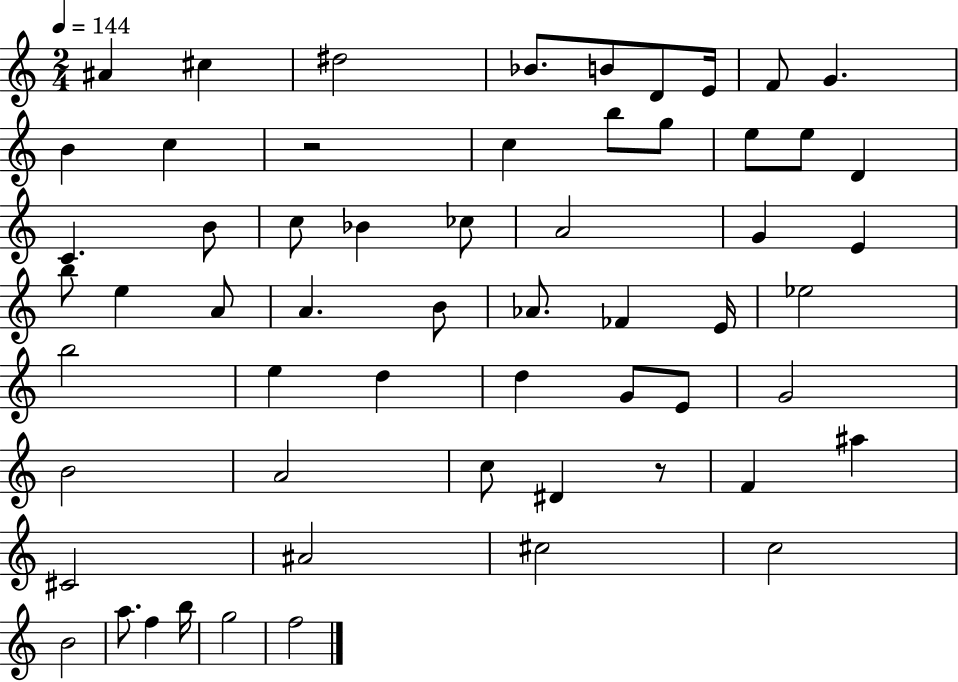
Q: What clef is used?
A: treble